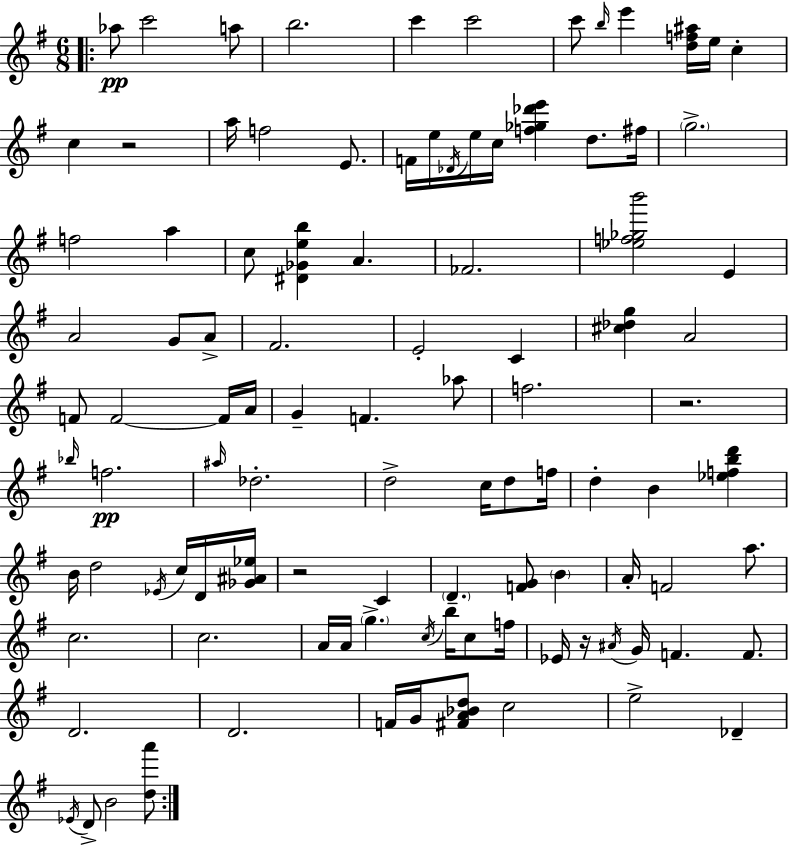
Ab5/e C6/h A5/e B5/h. C6/q C6/h C6/e {B5/s} E6/q [D5,F5,A#5]/s E5/s C5/q C5/q R/h A5/s F5/h E4/e. F4/s E5/s {Db4/s} E5/s C5/s [F5,Gb5,Db6,E6]/q D5/e. F#5/s G5/h. F5/h A5/q C5/e [D#4,Gb4,E5,B5]/q A4/q. Fb4/h. [Eb5,F5,Gb5,B6]/h E4/q A4/h G4/e A4/e F#4/h. E4/h C4/q [C#5,Db5,G5]/q A4/h F4/e F4/h F4/s A4/s G4/q F4/q. Ab5/e F5/h. R/h. {Bb5/s} F5/h. {A#5/s} Db5/h. D5/h C5/s D5/e F5/s D5/q B4/q [Eb5,F5,B5,D6]/q B4/s D5/h {Eb4/s} C5/s D4/s [Gb4,A#4,Eb5]/s R/h C4/q D4/q. [F4,G4]/e B4/q A4/s F4/h A5/e. C5/h. C5/h. A4/s A4/s G5/q. {C5/s} B5/s C5/e F5/s Eb4/s R/s {A#4/s} G4/s F4/q. F4/e. D4/h. D4/h. F4/s G4/s [F#4,A4,Bb4,D5]/e C5/h E5/h Db4/q {Eb4/s} D4/e B4/h [D5,A6]/e